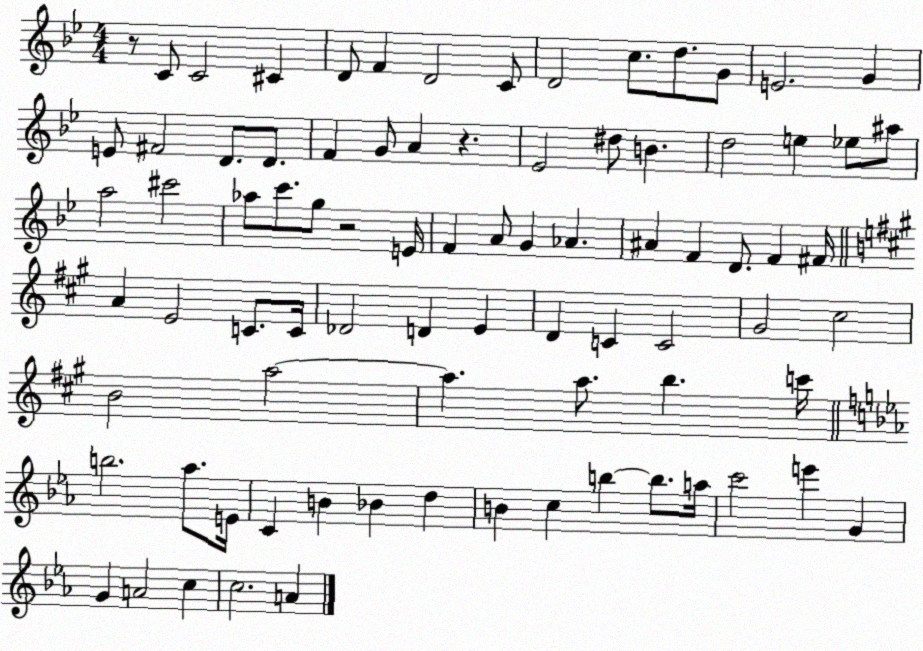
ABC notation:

X:1
T:
M:4/4
L:1/8
K:Bb
z C C4 ^C2 | D F2 D4 C | D4 c3/2 d3/2 G | =E6 G2 |
=E ^F4 D3/2 D3/2 | F2 G A2 z3 | E4 ^d =B3 | d4 =e2 _e ^a |
a4 ^c'4 | _a c'3/2 g z4 =E/2 | F2 A G2 _A3 | ^A2 F2 D3/2 F2 ^F/2 ||
K:A
A2 E4 =C3/2 =C/2 | _D4 =D2 E2 | D2 =C2 =C4 | G4 c4 |
B4 a4- | a3 a3/2 b3 =c'/2 ||
K:Eb
=b6 a3/2 =E/2 | C2 =B2 _B2 d2 | =B2 c2 =b2- =b3/2 =a/2 | c'4 =e'2 G2 |
G2 =A4 c2 | c6 =A2 |]